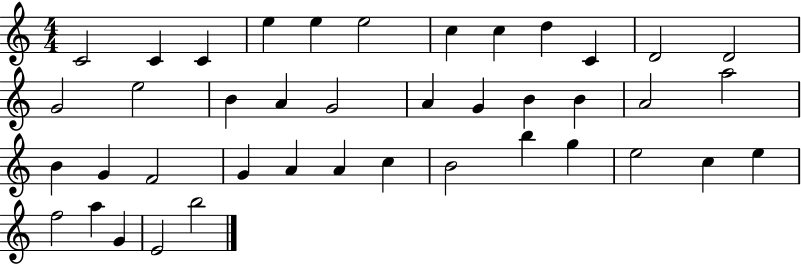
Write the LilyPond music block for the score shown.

{
  \clef treble
  \numericTimeSignature
  \time 4/4
  \key c \major
  c'2 c'4 c'4 | e''4 e''4 e''2 | c''4 c''4 d''4 c'4 | d'2 d'2 | \break g'2 e''2 | b'4 a'4 g'2 | a'4 g'4 b'4 b'4 | a'2 a''2 | \break b'4 g'4 f'2 | g'4 a'4 a'4 c''4 | b'2 b''4 g''4 | e''2 c''4 e''4 | \break f''2 a''4 g'4 | e'2 b''2 | \bar "|."
}